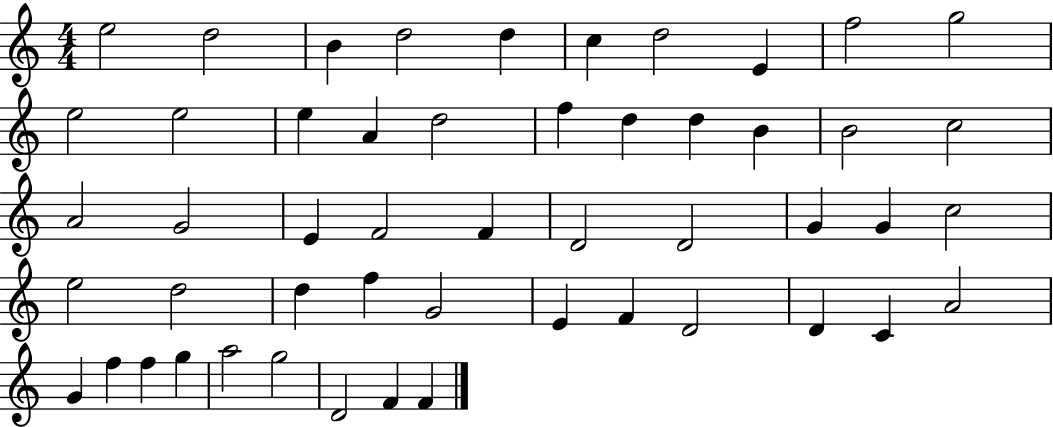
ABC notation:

X:1
T:
M:4/4
L:1/8
K:C
e4 d4 | B2 d4 d2 | c2 d4 E2 | f4 g4 |
e4 e4 | e2 A2 d4 | f2 d2 d2 B2 | B4 c4 |
A4 G4 | E2 F4 F2 | D4 D4 | G2 G2 c4 |
e4 d4 | d2 f2 G4 | E2 F2 D4 | D2 C2 A4 |
G2 f2 f2 g2 | a4 g4 | D4 F2 F2 |]